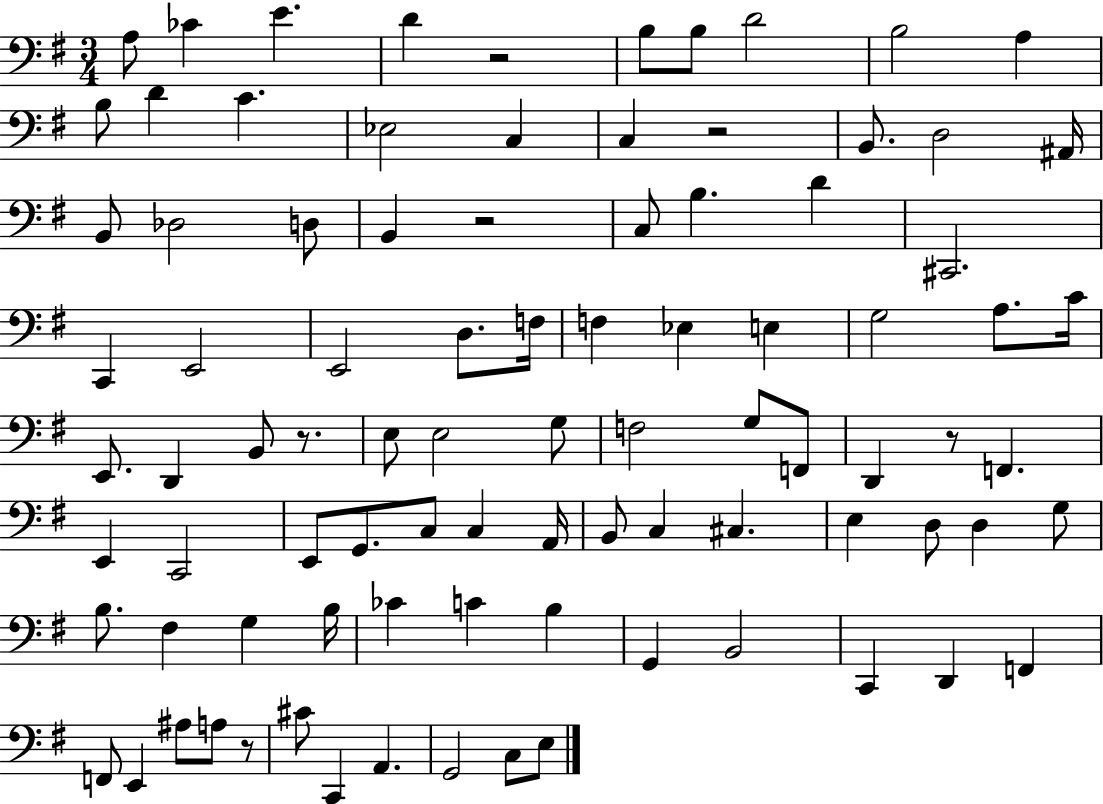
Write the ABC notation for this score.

X:1
T:
M:3/4
L:1/8
K:G clef=bass
A, _C2 E3 | D2 z4 | B, B, D4 | B,4 A,2 |
B, D2 C3 | _E,4 C,2 | C,2 z4 | B,,3/2 D,4 ^A,,/2 |
B,, _D,4 =D, | B,,2 z4 | C, B,3 D2 | ^C,,6 |
C,,2 E,,4 | E,,4 D,3/2 =F,/2 | =F,2 _E,2 =E,2 | G,4 A,3/2 C/2 |
E,,3/2 D,,2 B,, z3/2 | E, E,4 G, | =F,4 G, =F,, | D,,2 z =F,,3 |
E,,2 C,,4 | E,, G,,3/2 C, C,2 A,,/2 | B,, C,2 ^C,3 | E,2 D, D,2 G, |
B,3/2 F,2 G,2 B,/2 | _C2 =C2 B,2 | G,,2 B,,4 | C,,2 D,,2 =F,,2 |
=F,, E,,2 ^A, =A, z | ^C =C,,2 A,,3 | G,,4 C, E, |]